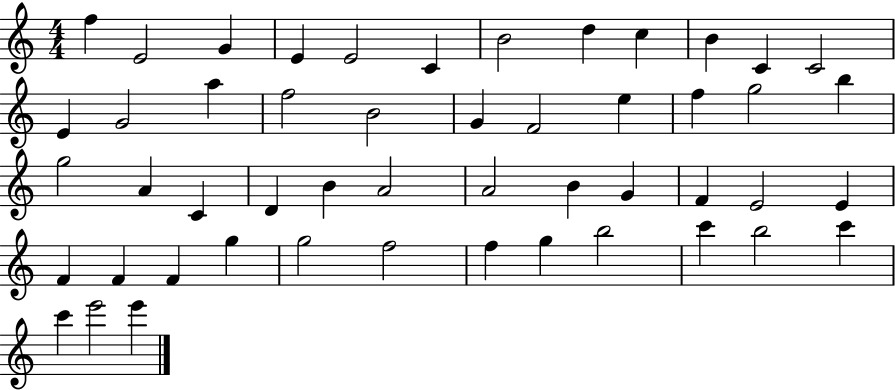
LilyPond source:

{
  \clef treble
  \numericTimeSignature
  \time 4/4
  \key c \major
  f''4 e'2 g'4 | e'4 e'2 c'4 | b'2 d''4 c''4 | b'4 c'4 c'2 | \break e'4 g'2 a''4 | f''2 b'2 | g'4 f'2 e''4 | f''4 g''2 b''4 | \break g''2 a'4 c'4 | d'4 b'4 a'2 | a'2 b'4 g'4 | f'4 e'2 e'4 | \break f'4 f'4 f'4 g''4 | g''2 f''2 | f''4 g''4 b''2 | c'''4 b''2 c'''4 | \break c'''4 e'''2 e'''4 | \bar "|."
}